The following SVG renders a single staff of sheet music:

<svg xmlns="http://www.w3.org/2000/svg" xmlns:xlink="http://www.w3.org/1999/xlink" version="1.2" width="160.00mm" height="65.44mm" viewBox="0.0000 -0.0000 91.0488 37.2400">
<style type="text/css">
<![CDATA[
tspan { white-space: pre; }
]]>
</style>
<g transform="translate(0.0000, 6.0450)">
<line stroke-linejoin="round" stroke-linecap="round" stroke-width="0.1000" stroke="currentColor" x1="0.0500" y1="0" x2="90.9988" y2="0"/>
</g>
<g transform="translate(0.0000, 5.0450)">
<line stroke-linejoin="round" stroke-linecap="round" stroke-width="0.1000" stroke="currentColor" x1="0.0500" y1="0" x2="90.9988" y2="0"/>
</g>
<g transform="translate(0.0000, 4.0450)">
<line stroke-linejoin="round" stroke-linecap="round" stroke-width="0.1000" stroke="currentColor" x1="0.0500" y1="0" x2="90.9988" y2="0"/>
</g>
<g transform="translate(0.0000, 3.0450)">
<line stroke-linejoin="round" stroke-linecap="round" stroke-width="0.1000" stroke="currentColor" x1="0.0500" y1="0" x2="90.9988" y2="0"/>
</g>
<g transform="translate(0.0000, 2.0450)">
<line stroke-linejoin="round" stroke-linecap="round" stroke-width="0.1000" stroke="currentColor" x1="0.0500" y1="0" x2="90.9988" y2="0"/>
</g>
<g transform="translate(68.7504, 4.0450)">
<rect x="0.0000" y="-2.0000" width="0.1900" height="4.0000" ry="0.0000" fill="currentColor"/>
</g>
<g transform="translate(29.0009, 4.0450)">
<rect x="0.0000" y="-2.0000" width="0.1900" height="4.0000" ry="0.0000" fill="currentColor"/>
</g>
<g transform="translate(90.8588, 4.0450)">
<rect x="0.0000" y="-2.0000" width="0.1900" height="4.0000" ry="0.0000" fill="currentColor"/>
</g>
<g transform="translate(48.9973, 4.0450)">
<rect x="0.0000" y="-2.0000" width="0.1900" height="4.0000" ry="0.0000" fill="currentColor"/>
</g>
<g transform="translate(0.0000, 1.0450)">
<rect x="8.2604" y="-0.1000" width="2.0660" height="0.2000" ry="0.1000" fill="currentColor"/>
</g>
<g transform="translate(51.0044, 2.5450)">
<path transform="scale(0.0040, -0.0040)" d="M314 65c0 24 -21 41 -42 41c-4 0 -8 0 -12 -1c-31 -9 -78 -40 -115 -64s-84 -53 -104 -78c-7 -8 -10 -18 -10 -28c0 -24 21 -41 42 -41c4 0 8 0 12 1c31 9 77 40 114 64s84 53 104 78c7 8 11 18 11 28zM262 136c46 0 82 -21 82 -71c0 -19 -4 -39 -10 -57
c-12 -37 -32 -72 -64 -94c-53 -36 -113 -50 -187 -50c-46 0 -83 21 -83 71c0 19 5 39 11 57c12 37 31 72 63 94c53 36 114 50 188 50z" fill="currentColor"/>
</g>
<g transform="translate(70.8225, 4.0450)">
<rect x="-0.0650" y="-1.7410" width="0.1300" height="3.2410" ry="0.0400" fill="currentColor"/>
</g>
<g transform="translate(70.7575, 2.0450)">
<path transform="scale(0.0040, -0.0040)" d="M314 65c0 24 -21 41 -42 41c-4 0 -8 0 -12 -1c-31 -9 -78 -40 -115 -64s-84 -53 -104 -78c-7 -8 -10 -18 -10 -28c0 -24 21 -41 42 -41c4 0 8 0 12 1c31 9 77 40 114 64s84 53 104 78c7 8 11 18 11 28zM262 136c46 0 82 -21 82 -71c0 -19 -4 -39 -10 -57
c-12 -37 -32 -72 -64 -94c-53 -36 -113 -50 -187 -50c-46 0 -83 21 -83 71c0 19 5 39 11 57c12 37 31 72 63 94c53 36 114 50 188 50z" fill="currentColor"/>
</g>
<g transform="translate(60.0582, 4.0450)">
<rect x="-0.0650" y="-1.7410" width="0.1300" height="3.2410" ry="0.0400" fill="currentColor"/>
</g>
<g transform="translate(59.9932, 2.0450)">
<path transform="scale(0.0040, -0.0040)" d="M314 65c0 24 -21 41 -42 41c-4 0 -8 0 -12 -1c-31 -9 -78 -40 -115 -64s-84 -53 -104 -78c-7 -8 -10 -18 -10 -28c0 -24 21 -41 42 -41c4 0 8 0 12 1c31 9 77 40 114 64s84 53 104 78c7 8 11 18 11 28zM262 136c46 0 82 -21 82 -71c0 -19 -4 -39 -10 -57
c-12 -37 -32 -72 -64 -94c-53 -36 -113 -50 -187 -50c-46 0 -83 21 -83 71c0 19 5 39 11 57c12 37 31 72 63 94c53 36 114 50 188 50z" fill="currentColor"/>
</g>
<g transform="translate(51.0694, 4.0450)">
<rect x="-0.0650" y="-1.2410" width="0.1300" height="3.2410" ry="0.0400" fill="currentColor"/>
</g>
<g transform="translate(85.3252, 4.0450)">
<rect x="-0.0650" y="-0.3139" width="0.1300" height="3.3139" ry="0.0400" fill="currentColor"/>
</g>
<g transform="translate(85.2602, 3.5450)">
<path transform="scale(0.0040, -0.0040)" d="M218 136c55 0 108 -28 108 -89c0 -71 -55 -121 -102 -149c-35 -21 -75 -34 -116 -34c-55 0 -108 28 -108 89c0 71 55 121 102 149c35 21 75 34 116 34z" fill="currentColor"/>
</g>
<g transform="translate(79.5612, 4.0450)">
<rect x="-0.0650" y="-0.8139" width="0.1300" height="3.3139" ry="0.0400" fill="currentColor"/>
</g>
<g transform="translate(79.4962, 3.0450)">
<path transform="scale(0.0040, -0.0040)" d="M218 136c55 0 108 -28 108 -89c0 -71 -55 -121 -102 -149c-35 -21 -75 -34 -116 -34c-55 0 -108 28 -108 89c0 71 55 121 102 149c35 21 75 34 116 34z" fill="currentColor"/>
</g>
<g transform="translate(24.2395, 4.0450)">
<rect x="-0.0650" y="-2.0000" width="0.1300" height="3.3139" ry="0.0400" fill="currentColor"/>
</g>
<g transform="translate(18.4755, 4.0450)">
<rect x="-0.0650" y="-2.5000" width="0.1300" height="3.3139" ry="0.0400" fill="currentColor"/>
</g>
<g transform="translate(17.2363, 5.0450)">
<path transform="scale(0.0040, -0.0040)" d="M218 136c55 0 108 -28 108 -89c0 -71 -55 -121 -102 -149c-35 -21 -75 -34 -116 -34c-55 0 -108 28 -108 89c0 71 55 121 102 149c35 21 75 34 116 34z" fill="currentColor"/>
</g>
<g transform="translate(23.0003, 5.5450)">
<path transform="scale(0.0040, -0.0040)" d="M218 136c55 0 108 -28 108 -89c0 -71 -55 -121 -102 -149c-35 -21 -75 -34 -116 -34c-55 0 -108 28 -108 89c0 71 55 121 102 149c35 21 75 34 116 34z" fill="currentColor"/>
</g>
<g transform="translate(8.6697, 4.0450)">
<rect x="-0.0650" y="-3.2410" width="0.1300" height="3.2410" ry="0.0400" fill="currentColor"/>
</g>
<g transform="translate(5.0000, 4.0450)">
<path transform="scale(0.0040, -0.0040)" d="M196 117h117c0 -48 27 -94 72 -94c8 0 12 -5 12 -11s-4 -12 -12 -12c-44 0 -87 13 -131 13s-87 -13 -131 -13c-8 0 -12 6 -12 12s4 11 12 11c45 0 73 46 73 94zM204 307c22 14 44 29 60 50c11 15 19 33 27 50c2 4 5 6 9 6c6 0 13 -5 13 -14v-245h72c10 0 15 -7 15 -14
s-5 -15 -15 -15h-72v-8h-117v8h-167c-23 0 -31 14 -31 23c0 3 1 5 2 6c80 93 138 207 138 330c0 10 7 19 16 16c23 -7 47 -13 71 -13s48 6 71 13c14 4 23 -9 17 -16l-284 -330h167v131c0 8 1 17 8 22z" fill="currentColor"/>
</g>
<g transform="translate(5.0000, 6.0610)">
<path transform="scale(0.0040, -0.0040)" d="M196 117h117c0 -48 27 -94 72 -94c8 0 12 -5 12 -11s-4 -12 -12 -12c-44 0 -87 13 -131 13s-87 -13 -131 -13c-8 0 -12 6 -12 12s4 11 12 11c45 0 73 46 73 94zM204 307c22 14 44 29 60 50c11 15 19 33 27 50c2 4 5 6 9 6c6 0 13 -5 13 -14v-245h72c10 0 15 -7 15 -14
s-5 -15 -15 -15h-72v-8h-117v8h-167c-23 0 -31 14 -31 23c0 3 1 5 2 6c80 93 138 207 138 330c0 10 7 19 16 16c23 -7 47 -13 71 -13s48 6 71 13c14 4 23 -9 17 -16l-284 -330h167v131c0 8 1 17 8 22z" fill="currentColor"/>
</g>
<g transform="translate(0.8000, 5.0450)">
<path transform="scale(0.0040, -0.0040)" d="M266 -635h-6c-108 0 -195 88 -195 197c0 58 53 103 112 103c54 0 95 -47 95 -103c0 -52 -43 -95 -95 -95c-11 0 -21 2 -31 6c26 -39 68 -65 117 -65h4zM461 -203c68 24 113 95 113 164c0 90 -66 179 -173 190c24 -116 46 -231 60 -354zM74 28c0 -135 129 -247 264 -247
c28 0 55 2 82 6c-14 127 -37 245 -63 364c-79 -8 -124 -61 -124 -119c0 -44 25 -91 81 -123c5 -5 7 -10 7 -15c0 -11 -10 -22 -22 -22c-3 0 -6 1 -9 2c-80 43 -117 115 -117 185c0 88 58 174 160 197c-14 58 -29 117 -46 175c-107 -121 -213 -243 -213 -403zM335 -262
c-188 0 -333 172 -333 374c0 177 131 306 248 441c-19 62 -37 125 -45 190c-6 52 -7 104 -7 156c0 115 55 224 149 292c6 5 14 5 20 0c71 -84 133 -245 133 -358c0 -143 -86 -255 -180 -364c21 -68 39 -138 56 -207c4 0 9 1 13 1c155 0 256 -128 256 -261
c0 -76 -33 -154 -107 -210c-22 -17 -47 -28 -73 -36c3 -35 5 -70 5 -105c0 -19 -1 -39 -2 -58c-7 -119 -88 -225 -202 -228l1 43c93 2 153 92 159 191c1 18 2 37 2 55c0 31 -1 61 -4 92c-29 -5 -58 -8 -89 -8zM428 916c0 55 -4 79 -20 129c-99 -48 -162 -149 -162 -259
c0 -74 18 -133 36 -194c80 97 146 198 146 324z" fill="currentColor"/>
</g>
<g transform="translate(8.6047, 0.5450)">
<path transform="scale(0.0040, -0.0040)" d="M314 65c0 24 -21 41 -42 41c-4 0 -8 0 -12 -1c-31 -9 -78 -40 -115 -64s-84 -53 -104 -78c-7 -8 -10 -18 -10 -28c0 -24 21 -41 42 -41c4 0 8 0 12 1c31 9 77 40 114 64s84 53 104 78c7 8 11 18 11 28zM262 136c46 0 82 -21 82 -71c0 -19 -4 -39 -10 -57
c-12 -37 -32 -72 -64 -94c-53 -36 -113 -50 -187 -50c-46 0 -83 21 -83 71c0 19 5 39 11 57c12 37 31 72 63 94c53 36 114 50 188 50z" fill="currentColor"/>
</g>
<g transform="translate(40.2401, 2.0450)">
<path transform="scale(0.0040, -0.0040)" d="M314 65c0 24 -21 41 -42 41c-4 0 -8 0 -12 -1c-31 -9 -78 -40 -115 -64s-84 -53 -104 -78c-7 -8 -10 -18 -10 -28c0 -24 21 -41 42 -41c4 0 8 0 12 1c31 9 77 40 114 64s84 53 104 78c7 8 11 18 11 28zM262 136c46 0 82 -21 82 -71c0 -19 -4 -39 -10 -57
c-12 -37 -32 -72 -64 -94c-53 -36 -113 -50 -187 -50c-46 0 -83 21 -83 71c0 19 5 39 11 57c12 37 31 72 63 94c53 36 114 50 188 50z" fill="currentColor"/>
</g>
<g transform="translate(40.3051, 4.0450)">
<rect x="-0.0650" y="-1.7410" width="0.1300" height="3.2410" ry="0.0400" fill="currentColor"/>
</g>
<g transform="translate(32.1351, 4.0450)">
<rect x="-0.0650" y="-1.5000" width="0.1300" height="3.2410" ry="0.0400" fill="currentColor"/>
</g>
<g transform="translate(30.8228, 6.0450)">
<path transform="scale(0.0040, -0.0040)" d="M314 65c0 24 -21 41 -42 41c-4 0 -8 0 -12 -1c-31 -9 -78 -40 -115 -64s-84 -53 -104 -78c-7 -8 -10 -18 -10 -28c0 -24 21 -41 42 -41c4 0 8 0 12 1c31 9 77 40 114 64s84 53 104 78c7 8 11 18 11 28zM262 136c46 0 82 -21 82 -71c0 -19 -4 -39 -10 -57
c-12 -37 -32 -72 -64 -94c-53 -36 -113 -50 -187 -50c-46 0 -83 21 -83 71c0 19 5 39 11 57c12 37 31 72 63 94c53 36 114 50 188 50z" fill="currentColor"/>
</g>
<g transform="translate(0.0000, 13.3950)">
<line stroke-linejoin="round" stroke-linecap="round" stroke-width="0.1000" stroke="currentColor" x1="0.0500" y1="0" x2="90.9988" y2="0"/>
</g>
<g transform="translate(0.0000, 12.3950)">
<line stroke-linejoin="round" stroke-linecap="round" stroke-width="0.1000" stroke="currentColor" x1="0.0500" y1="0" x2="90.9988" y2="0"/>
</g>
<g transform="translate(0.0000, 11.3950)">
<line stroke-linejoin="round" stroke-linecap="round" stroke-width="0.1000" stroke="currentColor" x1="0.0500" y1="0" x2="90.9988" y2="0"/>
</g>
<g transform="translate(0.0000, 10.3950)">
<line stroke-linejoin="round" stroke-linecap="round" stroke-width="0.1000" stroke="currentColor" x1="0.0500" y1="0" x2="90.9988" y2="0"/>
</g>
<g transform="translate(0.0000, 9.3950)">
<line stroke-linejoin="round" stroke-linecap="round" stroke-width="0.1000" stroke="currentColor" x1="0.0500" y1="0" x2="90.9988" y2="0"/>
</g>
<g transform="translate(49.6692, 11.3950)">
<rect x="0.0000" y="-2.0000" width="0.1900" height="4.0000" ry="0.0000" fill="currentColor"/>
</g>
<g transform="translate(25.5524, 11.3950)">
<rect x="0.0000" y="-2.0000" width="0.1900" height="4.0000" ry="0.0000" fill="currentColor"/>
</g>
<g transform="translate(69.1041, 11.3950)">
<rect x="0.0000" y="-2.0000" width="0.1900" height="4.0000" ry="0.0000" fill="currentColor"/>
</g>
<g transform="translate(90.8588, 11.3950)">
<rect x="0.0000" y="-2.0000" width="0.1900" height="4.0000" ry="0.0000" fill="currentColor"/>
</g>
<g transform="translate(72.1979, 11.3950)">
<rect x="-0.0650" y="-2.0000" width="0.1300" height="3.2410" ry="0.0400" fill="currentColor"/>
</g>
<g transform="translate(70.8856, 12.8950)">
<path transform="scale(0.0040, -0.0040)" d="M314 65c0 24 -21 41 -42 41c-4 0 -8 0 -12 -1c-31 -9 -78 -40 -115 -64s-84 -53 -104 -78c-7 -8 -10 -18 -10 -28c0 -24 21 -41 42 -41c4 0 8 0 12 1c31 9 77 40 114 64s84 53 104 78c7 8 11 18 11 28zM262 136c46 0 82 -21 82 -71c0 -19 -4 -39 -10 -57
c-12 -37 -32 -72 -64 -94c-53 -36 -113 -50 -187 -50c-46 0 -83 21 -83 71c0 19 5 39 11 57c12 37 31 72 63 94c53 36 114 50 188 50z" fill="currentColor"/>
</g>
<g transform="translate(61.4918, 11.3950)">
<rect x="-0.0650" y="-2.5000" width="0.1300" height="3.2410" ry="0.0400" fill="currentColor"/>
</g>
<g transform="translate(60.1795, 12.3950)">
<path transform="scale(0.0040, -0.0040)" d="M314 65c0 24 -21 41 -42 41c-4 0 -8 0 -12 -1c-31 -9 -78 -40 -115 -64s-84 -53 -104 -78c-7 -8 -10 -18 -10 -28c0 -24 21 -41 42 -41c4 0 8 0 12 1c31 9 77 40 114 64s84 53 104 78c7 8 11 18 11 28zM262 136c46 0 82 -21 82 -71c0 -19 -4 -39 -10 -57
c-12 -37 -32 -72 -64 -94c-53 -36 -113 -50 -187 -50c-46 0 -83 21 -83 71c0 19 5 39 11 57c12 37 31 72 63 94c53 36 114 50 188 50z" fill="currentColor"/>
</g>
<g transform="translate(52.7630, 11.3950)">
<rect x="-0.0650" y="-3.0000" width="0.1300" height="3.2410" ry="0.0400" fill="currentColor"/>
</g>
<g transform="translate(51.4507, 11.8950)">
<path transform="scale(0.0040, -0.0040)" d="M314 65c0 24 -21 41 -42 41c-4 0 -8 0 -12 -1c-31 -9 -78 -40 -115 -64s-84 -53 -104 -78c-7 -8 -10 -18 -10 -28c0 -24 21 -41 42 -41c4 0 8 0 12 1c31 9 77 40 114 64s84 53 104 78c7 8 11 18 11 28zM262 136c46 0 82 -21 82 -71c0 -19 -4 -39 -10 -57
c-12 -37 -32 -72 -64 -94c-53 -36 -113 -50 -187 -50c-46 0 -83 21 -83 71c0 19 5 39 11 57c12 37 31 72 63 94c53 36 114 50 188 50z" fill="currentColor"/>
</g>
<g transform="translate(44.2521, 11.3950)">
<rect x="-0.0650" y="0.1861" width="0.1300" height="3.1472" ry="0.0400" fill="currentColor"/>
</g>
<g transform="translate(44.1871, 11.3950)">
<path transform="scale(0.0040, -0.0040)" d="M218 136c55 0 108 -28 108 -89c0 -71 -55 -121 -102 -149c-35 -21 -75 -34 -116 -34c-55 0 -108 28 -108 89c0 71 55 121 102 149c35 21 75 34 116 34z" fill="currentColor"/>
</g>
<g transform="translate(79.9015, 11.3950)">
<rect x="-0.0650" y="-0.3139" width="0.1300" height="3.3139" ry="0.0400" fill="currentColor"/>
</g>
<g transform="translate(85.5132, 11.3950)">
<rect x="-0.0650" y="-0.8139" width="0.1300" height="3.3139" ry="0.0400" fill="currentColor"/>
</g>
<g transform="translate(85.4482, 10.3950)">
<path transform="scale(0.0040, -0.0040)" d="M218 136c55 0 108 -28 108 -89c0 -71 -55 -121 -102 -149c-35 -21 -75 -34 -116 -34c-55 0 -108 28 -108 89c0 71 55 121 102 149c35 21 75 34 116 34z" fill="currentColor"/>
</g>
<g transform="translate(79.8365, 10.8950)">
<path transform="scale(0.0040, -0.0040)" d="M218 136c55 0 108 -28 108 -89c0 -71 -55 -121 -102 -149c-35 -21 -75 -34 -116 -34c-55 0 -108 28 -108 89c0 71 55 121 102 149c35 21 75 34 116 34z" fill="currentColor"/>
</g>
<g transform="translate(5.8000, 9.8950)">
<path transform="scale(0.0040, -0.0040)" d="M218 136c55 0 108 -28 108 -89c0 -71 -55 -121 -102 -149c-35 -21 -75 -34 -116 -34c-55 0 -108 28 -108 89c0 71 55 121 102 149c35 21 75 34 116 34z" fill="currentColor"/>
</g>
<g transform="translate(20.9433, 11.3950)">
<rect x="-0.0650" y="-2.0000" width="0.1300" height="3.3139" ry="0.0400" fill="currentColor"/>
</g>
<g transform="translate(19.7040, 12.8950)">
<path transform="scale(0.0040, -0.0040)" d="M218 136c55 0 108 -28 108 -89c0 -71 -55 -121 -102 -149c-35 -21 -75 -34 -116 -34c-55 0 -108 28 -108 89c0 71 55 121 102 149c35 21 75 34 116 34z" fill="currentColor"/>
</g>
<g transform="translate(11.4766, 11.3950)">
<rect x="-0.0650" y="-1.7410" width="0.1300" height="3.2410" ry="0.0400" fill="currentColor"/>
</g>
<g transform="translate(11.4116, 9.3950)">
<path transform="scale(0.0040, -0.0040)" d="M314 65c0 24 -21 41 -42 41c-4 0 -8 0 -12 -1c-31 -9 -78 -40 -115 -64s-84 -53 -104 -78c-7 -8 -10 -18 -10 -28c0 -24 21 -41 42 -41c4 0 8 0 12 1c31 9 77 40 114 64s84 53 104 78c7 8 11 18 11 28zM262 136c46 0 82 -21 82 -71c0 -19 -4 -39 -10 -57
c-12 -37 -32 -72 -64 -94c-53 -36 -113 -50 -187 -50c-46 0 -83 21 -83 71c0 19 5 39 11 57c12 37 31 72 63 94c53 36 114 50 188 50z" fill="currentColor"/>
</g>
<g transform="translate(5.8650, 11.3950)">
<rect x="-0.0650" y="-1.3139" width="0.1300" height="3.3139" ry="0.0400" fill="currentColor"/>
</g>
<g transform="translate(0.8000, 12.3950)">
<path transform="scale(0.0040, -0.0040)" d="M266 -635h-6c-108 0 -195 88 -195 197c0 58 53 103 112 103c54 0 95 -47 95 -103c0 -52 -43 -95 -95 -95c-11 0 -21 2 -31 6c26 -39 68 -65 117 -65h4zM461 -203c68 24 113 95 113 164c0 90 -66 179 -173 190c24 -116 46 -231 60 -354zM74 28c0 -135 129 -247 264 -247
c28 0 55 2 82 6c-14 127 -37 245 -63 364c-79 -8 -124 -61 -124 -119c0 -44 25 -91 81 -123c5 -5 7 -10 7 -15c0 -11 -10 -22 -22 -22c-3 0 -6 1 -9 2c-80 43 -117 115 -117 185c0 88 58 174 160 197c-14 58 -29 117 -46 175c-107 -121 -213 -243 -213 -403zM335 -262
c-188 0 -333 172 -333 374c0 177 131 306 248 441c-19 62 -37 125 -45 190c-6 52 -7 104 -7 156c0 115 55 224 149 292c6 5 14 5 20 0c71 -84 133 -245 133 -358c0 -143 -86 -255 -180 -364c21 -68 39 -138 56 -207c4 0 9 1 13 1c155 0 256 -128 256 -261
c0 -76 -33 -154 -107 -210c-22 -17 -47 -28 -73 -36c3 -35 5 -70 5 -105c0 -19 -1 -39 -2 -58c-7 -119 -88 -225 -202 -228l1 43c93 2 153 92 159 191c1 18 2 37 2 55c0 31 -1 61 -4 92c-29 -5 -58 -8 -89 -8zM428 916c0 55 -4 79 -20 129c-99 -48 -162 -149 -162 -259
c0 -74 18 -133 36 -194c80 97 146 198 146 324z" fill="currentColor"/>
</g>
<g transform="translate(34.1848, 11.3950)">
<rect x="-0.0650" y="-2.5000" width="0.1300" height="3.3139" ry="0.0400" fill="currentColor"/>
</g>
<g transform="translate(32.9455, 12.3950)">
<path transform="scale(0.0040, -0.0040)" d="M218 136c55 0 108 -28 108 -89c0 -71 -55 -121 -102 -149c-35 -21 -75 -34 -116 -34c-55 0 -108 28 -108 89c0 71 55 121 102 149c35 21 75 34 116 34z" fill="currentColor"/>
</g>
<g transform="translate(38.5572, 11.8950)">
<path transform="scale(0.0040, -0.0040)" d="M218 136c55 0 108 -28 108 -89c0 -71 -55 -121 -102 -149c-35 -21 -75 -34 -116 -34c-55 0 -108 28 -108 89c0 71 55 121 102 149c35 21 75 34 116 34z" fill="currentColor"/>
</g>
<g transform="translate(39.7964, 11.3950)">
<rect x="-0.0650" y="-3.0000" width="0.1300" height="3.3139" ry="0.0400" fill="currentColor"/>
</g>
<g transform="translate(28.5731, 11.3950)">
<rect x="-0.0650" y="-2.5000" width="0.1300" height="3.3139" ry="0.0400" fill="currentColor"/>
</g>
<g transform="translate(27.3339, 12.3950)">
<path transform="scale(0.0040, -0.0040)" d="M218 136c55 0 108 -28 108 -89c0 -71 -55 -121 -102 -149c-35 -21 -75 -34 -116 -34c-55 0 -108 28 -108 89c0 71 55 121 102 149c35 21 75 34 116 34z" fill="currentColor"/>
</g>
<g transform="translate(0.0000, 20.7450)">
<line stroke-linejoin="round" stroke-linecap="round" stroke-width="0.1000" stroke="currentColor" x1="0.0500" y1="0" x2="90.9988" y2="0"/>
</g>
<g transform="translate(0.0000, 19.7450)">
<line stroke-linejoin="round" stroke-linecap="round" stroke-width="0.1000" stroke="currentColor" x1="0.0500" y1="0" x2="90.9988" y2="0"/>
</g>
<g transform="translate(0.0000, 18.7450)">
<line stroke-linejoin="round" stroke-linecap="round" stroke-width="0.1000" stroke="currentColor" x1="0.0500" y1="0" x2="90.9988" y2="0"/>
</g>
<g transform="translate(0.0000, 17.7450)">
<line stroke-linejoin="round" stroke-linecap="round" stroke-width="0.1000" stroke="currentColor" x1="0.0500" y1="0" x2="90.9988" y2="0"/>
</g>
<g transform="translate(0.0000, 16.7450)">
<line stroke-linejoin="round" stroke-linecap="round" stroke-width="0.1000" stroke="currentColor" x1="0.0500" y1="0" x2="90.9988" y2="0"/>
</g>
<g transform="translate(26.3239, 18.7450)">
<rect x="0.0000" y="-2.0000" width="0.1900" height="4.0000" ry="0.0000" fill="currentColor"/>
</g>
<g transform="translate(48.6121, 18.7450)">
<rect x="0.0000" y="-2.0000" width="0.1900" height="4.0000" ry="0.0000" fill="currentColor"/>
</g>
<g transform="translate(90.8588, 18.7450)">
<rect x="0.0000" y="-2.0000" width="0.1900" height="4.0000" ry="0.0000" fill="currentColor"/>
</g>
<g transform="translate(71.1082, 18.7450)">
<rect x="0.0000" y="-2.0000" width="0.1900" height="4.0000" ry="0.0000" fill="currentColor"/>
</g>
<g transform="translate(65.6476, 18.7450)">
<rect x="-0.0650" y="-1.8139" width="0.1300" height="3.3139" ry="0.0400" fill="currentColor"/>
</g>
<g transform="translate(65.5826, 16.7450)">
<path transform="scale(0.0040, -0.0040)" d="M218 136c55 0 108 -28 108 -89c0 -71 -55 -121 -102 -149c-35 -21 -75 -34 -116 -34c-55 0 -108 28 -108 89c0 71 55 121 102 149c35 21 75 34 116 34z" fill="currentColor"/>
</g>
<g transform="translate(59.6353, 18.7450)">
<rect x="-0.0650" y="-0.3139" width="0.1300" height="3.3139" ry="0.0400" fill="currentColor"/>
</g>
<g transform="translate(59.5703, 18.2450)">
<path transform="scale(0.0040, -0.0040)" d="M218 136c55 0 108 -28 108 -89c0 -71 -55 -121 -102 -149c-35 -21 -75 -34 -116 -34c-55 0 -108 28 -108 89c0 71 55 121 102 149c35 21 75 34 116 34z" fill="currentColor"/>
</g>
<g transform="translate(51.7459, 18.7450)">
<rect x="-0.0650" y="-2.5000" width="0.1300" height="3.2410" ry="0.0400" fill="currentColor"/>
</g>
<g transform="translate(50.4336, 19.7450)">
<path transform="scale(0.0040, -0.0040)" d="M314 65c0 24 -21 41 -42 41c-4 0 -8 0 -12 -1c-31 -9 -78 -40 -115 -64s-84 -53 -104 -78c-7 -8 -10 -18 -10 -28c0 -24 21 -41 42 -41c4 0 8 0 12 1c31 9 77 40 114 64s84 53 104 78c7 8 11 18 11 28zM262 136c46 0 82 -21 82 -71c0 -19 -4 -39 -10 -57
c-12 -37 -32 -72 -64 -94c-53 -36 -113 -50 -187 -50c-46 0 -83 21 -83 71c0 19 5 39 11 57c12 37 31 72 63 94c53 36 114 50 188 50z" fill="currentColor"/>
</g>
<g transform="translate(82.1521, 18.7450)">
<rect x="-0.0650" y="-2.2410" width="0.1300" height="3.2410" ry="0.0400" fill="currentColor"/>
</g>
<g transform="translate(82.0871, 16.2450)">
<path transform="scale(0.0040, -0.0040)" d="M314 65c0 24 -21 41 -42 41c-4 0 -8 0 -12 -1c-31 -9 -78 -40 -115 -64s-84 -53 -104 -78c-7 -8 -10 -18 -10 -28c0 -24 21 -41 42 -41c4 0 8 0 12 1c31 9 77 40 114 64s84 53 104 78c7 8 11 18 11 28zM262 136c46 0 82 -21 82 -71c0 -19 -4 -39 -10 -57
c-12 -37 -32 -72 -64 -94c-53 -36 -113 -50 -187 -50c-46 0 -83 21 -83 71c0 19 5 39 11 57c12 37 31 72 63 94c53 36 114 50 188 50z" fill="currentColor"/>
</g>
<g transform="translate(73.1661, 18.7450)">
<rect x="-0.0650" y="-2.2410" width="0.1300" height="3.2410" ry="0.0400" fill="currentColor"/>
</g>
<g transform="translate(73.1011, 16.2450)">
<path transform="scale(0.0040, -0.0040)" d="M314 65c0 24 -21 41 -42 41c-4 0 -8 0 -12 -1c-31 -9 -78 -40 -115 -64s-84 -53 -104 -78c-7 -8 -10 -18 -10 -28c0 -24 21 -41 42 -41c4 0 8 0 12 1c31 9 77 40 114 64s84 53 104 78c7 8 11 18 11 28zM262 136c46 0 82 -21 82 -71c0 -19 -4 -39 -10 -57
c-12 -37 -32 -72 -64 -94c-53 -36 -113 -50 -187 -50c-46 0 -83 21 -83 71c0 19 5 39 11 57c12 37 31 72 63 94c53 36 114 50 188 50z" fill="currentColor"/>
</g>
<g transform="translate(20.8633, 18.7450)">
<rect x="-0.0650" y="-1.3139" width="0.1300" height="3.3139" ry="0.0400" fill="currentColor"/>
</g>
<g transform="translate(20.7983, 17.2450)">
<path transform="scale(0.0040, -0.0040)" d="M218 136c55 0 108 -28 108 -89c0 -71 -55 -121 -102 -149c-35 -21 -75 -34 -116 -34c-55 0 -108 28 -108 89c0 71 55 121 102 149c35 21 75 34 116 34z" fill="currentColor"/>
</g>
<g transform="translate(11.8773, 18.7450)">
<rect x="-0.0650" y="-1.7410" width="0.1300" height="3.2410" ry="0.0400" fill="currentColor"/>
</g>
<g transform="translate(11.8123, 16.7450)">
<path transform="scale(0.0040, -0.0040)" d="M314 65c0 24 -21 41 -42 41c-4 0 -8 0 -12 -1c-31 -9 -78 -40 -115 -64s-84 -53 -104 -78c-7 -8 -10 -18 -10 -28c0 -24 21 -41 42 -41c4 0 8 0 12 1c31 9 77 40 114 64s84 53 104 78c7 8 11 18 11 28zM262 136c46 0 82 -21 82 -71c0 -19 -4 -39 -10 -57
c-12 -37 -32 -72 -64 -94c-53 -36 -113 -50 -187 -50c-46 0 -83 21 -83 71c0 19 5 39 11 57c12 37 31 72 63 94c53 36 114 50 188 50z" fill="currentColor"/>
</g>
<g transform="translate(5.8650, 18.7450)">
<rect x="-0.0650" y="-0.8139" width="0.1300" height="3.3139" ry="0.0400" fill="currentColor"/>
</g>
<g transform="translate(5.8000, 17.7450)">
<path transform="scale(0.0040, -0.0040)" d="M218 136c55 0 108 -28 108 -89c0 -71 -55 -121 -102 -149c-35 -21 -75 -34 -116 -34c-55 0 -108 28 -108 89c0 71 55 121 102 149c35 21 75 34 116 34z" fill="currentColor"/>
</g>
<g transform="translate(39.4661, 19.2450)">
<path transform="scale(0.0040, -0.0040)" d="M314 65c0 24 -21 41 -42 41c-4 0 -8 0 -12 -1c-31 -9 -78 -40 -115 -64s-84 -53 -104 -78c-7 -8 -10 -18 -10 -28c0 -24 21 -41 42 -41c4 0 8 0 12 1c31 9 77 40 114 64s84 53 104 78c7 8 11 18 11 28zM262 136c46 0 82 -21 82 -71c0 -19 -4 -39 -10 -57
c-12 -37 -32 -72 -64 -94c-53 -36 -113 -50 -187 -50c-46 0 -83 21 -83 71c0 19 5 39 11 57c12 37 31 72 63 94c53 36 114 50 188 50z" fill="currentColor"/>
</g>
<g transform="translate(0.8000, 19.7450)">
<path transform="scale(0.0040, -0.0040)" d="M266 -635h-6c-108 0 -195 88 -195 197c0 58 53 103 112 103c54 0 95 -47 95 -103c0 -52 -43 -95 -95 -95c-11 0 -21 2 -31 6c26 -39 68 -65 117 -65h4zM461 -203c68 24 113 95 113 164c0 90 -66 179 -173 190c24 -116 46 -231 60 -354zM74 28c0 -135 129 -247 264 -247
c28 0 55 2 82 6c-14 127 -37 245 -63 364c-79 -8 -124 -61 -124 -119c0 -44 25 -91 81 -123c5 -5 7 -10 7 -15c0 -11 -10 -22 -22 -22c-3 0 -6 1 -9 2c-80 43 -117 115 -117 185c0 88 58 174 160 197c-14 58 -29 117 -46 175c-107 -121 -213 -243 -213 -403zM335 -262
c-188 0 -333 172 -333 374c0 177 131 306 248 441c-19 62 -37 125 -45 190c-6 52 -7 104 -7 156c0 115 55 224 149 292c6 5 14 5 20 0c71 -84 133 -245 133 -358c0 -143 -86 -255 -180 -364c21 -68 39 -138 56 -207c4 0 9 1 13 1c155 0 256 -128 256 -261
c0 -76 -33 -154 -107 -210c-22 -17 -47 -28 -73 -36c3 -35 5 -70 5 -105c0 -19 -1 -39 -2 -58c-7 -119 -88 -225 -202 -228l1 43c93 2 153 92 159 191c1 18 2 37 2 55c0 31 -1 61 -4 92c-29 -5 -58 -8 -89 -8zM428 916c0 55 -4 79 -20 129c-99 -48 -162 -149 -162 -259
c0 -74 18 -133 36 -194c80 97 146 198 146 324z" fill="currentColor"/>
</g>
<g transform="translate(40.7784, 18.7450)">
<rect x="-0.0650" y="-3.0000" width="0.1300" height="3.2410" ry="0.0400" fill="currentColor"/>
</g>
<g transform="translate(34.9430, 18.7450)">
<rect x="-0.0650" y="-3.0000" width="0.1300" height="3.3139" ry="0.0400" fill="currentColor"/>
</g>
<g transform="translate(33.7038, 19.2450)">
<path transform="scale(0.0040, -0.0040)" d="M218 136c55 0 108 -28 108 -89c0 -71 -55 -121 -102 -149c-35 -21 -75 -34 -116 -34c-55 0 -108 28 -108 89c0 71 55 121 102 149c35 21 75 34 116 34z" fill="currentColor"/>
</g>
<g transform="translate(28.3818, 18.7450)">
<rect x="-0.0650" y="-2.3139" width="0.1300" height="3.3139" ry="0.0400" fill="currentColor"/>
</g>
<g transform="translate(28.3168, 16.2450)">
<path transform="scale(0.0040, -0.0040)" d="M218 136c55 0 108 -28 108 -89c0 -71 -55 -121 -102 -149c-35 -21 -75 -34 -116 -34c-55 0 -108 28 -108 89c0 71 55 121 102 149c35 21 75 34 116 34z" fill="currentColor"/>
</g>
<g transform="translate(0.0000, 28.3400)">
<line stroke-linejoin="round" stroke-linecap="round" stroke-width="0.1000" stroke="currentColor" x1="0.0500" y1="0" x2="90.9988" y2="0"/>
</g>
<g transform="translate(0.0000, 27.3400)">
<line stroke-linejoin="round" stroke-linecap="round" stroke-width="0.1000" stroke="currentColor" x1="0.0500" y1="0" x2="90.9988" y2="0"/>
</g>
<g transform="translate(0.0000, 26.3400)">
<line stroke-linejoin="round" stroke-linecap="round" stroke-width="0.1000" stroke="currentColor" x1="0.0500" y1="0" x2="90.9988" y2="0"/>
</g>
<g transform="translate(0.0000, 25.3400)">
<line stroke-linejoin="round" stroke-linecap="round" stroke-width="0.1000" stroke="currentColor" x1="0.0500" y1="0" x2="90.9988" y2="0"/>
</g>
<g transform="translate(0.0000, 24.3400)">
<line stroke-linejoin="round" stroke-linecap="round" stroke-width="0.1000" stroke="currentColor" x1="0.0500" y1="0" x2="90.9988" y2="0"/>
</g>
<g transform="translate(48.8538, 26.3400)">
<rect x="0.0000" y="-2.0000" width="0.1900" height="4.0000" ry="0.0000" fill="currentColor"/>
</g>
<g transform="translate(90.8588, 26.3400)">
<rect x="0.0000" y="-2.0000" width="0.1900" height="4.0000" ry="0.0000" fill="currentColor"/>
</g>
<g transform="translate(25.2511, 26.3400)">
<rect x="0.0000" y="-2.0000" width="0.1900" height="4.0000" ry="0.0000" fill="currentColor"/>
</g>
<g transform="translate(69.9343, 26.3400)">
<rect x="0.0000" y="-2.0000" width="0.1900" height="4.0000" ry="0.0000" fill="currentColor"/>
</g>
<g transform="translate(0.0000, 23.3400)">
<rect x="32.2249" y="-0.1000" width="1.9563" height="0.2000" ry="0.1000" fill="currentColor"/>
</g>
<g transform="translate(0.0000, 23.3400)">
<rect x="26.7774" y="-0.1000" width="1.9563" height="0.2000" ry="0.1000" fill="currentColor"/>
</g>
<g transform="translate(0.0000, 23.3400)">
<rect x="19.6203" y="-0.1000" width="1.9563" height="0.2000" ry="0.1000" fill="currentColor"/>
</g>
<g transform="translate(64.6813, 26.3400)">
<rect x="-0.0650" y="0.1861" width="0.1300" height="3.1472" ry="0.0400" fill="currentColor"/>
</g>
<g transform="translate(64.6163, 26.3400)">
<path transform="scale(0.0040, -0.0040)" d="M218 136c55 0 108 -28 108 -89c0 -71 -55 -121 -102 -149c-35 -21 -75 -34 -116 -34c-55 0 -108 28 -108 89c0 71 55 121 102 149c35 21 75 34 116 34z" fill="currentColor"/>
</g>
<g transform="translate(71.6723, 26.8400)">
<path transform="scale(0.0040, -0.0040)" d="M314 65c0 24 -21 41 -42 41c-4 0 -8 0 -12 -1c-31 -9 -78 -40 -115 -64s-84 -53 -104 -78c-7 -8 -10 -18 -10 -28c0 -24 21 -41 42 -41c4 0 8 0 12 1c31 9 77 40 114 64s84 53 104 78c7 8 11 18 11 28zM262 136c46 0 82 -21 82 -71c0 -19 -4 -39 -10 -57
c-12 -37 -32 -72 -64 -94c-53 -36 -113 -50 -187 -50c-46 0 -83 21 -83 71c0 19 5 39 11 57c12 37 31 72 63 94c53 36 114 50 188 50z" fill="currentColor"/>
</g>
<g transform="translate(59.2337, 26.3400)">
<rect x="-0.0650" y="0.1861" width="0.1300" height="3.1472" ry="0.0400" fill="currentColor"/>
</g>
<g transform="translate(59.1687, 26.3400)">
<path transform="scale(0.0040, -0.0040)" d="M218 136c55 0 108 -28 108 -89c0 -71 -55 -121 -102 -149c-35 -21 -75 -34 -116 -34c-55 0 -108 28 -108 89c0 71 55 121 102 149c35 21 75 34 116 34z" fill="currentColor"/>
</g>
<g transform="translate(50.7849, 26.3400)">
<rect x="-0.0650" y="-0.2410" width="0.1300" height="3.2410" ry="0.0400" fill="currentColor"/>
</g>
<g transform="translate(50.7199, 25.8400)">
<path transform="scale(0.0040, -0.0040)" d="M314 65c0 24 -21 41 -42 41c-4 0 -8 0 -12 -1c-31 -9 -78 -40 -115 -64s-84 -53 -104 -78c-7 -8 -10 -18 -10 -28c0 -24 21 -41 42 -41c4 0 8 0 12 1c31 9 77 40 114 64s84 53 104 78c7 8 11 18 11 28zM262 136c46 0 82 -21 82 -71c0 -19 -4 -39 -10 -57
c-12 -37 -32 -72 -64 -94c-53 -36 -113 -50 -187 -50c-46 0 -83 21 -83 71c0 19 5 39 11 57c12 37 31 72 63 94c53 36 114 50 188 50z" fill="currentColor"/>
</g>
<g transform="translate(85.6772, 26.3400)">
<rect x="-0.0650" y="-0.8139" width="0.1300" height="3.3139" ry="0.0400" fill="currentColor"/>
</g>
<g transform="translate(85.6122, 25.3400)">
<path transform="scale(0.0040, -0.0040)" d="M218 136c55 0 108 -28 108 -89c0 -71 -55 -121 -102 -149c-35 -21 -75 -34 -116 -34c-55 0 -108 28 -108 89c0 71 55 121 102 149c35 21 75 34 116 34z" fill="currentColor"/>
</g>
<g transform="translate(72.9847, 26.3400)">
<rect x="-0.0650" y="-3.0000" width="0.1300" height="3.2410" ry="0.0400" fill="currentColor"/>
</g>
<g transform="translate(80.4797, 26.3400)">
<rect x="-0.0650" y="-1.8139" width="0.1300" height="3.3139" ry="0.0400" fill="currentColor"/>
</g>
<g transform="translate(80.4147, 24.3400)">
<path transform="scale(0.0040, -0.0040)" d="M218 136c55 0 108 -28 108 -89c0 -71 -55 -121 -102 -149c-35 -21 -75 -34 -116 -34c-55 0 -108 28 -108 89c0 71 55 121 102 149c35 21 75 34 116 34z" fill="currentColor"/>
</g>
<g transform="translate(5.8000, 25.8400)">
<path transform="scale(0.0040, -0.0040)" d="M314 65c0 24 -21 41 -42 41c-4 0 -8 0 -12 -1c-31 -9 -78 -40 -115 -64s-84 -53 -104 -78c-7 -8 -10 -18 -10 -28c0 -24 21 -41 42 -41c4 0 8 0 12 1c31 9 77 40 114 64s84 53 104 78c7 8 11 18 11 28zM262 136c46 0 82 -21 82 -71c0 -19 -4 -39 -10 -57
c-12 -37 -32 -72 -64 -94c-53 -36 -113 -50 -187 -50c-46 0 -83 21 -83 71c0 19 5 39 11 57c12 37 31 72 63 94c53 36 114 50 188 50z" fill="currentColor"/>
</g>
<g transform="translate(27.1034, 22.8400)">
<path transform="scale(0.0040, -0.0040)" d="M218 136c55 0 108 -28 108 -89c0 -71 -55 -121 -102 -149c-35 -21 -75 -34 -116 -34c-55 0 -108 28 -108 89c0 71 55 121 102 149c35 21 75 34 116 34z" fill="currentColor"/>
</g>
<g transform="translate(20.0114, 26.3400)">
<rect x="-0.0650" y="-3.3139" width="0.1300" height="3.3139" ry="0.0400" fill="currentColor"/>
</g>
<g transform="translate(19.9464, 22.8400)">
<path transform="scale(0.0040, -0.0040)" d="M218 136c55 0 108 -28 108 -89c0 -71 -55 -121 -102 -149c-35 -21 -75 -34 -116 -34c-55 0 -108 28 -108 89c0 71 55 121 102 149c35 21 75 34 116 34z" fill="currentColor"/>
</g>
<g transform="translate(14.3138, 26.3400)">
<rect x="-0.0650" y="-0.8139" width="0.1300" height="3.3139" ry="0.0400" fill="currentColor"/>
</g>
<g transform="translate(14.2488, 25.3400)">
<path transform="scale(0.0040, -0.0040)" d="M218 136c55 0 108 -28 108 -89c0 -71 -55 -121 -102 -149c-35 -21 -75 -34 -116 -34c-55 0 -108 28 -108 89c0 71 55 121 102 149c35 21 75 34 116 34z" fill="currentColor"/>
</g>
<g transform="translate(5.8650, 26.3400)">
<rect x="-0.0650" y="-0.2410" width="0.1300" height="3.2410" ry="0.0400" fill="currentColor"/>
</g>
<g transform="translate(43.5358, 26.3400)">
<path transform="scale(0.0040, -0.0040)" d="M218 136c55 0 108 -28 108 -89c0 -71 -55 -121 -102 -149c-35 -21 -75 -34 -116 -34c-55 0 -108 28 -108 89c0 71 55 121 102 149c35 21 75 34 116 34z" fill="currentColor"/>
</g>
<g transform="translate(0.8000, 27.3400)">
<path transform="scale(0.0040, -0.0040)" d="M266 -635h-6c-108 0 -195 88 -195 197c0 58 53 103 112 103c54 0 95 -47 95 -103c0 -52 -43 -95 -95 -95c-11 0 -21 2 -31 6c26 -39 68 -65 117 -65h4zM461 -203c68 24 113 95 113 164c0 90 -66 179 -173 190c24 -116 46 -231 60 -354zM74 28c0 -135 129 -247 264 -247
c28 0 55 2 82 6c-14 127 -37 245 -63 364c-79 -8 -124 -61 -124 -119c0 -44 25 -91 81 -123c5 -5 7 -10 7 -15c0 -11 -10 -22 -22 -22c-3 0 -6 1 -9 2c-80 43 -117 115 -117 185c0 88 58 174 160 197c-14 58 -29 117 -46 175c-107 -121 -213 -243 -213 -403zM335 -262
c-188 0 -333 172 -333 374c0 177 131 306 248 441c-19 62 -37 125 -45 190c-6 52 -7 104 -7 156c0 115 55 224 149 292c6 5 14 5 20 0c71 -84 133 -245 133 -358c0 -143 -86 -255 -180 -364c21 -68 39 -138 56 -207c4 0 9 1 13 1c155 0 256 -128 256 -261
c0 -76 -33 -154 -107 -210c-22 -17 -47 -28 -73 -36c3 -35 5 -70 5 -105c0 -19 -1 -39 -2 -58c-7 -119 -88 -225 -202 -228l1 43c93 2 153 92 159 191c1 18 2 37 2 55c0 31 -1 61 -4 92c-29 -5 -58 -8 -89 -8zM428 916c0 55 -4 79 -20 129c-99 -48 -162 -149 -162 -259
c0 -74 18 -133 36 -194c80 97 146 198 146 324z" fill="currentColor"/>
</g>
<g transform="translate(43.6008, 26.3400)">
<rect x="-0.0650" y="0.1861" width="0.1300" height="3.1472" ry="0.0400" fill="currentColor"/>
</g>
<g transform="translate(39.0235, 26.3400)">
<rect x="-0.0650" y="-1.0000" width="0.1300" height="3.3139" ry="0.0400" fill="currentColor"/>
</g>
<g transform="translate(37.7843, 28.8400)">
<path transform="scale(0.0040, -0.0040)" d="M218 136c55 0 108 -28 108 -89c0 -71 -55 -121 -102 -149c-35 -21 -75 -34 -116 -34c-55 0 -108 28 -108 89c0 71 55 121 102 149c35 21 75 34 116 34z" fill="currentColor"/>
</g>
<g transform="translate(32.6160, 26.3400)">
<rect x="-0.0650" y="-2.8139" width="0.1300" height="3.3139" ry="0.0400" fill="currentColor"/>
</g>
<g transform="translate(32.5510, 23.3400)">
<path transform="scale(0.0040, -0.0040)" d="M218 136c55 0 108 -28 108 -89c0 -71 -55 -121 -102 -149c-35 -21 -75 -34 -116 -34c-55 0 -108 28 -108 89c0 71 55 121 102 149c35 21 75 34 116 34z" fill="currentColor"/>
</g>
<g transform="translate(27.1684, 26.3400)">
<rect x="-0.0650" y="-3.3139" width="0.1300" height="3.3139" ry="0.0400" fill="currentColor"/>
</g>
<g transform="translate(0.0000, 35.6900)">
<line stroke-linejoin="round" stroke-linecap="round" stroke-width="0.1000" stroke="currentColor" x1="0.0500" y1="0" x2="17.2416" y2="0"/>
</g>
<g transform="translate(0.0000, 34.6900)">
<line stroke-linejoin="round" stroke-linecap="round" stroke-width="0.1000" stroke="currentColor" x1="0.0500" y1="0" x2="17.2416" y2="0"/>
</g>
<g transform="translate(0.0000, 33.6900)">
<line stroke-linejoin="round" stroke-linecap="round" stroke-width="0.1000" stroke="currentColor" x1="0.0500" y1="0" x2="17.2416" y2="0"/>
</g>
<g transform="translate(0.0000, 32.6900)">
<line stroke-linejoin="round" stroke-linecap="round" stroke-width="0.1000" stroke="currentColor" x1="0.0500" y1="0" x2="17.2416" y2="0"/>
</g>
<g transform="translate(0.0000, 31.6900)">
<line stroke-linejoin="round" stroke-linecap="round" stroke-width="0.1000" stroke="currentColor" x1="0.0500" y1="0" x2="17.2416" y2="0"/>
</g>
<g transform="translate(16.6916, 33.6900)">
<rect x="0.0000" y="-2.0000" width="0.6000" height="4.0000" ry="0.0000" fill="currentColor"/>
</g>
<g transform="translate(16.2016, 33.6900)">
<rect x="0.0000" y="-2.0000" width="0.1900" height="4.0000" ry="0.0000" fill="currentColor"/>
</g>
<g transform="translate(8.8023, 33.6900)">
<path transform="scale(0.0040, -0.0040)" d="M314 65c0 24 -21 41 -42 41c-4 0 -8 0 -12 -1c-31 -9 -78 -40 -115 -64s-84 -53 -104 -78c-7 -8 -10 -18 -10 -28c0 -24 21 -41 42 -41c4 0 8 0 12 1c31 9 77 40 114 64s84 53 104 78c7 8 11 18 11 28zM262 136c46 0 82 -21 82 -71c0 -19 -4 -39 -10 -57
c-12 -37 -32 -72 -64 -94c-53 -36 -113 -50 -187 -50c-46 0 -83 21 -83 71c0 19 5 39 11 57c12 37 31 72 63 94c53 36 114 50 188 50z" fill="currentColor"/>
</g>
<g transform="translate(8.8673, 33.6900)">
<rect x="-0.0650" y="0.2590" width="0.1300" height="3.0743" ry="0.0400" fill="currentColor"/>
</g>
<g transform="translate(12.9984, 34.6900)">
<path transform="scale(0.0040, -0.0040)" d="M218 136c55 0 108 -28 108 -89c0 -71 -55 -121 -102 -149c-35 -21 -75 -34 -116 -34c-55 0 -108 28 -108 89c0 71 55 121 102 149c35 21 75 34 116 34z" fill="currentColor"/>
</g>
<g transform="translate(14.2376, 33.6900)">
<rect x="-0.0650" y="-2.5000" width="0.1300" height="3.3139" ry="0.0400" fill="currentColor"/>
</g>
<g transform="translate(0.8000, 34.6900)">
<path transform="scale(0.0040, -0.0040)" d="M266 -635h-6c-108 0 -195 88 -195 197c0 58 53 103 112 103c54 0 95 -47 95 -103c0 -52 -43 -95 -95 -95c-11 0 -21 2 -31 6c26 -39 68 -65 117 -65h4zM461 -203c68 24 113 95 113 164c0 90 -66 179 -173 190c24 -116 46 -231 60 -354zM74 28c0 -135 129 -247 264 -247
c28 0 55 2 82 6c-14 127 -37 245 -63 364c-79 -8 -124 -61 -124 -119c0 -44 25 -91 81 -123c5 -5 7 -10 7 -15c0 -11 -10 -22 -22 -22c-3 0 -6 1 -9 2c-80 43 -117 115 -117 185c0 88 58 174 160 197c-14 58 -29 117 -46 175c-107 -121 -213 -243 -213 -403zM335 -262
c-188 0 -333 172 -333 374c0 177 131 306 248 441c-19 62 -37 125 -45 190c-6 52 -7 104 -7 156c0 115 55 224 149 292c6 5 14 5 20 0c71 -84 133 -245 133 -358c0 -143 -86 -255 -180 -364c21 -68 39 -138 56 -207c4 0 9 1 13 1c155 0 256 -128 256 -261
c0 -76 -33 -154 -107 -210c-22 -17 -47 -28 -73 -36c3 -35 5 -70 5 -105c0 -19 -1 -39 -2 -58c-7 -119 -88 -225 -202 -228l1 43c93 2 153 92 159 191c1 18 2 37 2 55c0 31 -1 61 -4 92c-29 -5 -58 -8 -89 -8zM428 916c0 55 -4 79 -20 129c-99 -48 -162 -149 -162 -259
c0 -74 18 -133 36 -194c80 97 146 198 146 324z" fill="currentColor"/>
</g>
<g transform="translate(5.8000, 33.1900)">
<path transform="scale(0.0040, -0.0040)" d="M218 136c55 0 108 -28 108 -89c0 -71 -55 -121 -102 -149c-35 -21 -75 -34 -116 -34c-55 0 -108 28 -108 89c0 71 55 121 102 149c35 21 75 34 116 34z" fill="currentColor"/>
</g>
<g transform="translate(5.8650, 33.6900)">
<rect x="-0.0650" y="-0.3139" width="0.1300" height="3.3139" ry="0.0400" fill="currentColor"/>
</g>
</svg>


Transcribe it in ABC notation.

X:1
T:
M:4/4
L:1/8
K:C
b4 G2 F2 | E4 f4 | e4 f4 | f4 d2 c2 |
e2 f4 F2 | G2 G2 A2 B2 | A4 G4 | F4 c2 d2 |
d2 f4 e2 | g2 A2 A4 | G4 c2 f2 | g4 g4 |
c4 d2 b2 | b2 a2 D2 B2 | c4 B2 B2 | A4 f2 d2 |
c2 B4 G2 |]